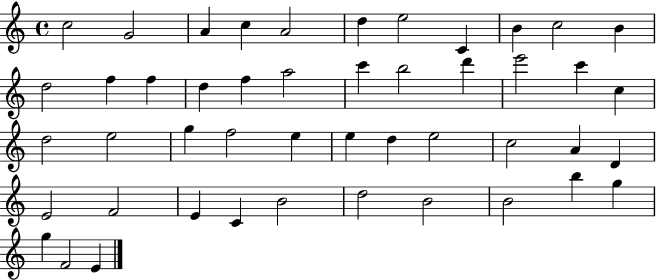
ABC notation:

X:1
T:
M:C
L:1/8
K:C
c4 G4 | A2 c2 A4 | d2 e4 C2 | B2 c4 B2 |
d4 f2 f2 | d2 f2 a4 | c'2 b4 d'2 | e'4 c'2 c2 |
d4 e4 | g2 f4 e2 | e2 d2 e4 | c4 A2 D2 |
E4 F4 | E2 C2 B4 | d4 B4 | B4 b2 g2 |
g2 F4 E2 |]